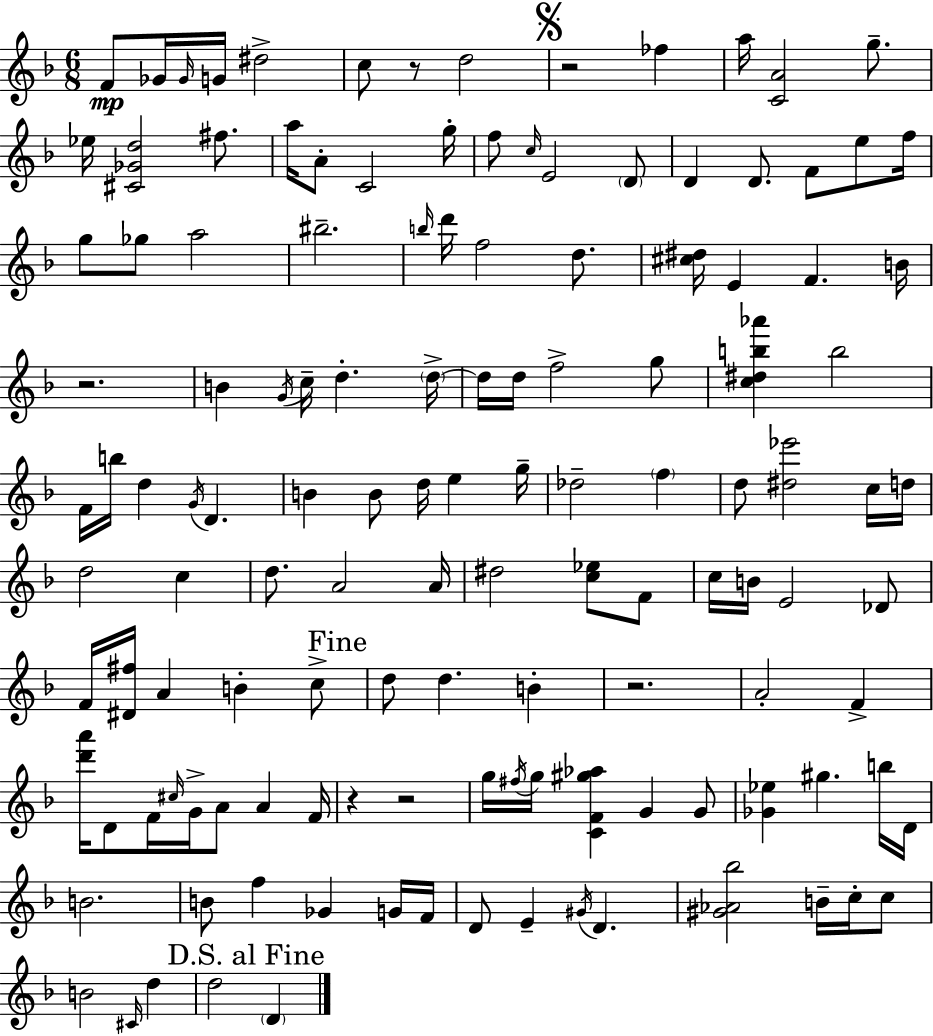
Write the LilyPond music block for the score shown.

{
  \clef treble
  \numericTimeSignature
  \time 6/8
  \key f \major
  f'8\mp ges'16 \grace { ges'16 } g'16 dis''2-> | c''8 r8 d''2 | \mark \markup { \musicglyph "scripts.segno" } r2 fes''4 | a''16 <c' a'>2 g''8.-- | \break ees''16 <cis' ges' d''>2 fis''8. | a''16 a'8-. c'2 g''16-. | f''8 \grace { c''16 } e'2 \parenthesize d'8 | d'4 d'8. f'8 e''8 f''16 | \break g''8 ges''8 a''2 | bis''2.-- | \grace { b''16 } d'''16 f''2 d''8. | <cis'' dis''>16 e'4 f'4. b'16 | \break r2. | b'4 \acciaccatura { g'16 } c''16-- d''4.-. \parenthesize d''16->~ | d''16 d''16 f''2-> g''8 | <c'' dis'' b'' aes'''>4 b''2 | \break f'16 b''16 d''4 \acciaccatura { g'16 } d'4. | b'4 b'8 d''16 e''4 g''16-- | des''2-- \parenthesize f''4 | d''8 <dis'' ees'''>2 c''16 d''16 | \break d''2 c''4 | d''8. a'2 a'16 | dis''2 <c'' ees''>8 f'8 | c''16 b'16 e'2 des'8 | \break f'16 <dis' fis''>16 a'4 b'4-. c''8-> | \once \override Score.RehearsalMark.break-visibility = #begin-of-line-invisible \once \override Score.RehearsalMark.self-alignment-X = #RIGHT \mark "Fine" d''8 d''4. b'4-. | r2. | a'2-. f'4-> | \break <d''' a'''>16 d'8 f'16 \grace { cis''16 } g'16-> a'8 a'4 f'16 | r4 r2 | g''16 \acciaccatura { fis''16 } g''16 <c' f' gis'' aes''>4 g'4 g'8 | <ges' ees''>4 gis''4. b''16 d'16 | \break b'2. | b'8 f''4 ges'4 g'16 f'16 | d'8 e'4-- \acciaccatura { gis'16 } d'4. | <gis' aes' bes''>2 b'16-- c''16-. c''8 | \break b'2 \grace { cis'16 } d''4 | d''2 \parenthesize d'4 | \once \override Score.RehearsalMark.break-visibility = #begin-of-line-invisible \once \override Score.RehearsalMark.self-alignment-X = #RIGHT \mark "D.S. al Fine" \bar "|."
}